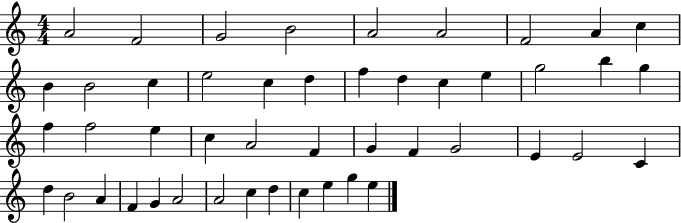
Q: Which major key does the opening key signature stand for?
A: C major